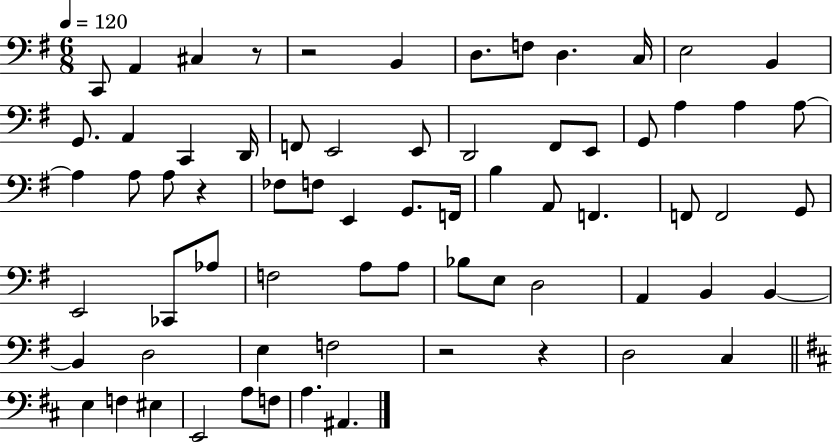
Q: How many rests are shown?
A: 5